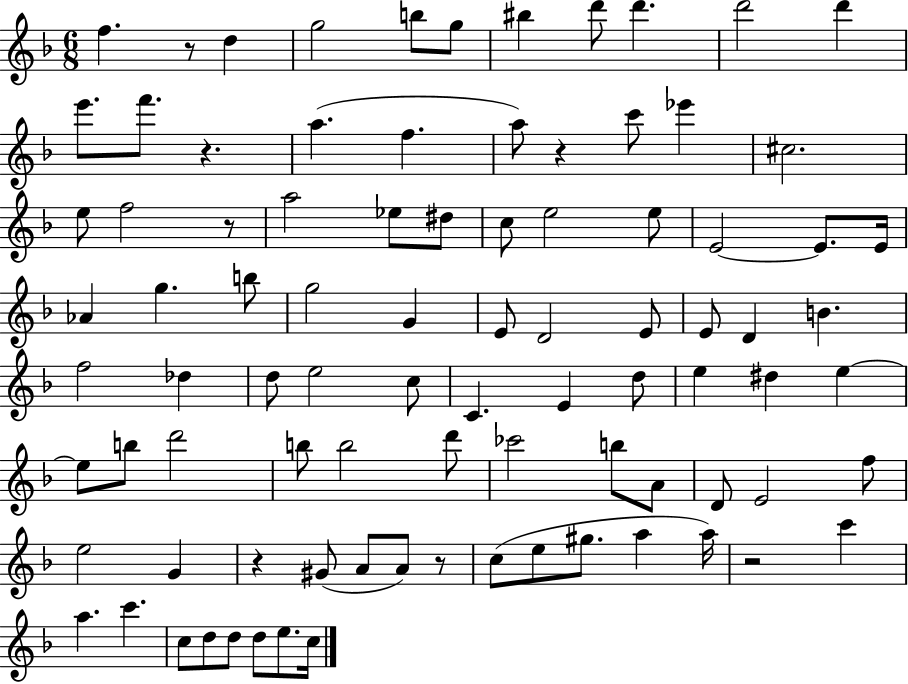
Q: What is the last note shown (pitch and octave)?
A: C5